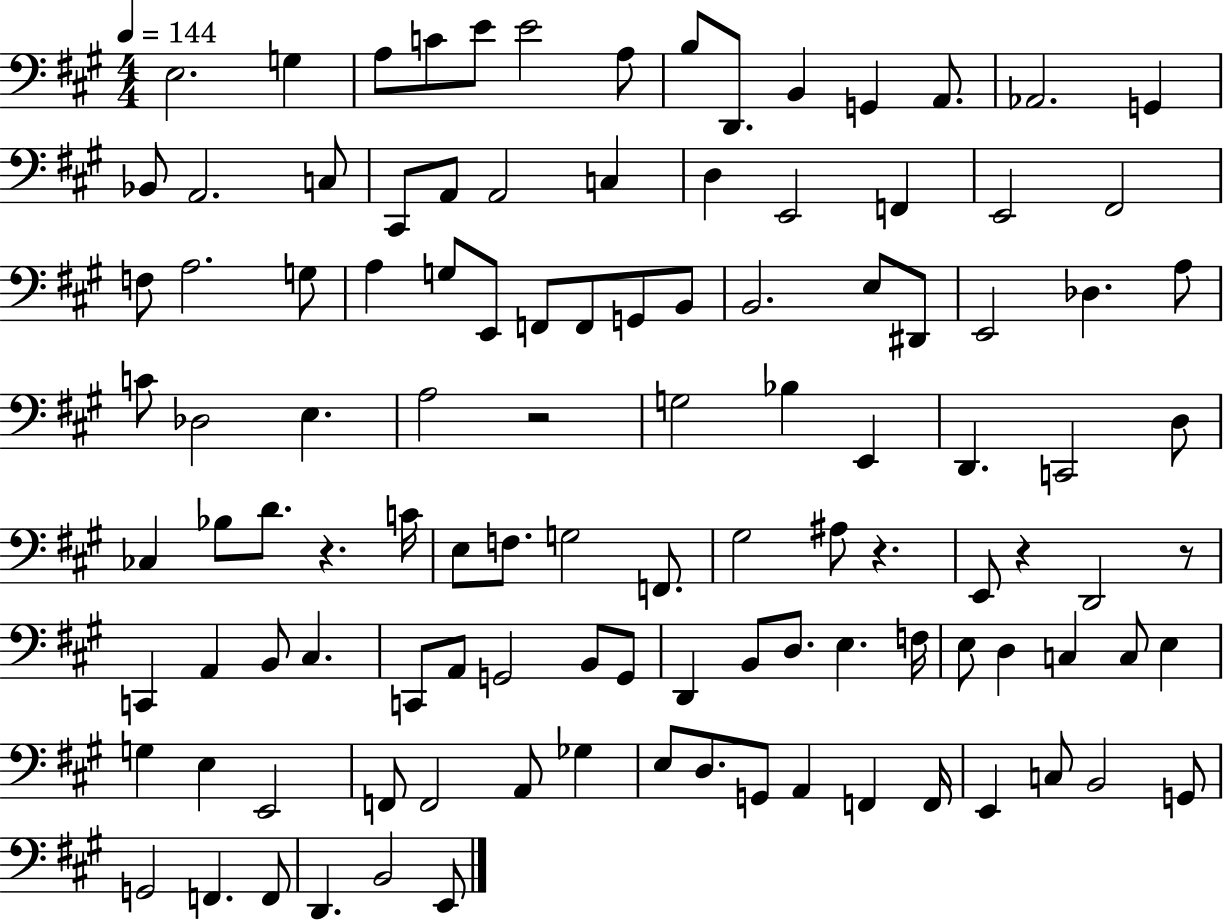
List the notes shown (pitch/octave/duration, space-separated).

E3/h. G3/q A3/e C4/e E4/e E4/h A3/e B3/e D2/e. B2/q G2/q A2/e. Ab2/h. G2/q Bb2/e A2/h. C3/e C#2/e A2/e A2/h C3/q D3/q E2/h F2/q E2/h F#2/h F3/e A3/h. G3/e A3/q G3/e E2/e F2/e F2/e G2/e B2/e B2/h. E3/e D#2/e E2/h Db3/q. A3/e C4/e Db3/h E3/q. A3/h R/h G3/h Bb3/q E2/q D2/q. C2/h D3/e Cb3/q Bb3/e D4/e. R/q. C4/s E3/e F3/e. G3/h F2/e. G#3/h A#3/e R/q. E2/e R/q D2/h R/e C2/q A2/q B2/e C#3/q. C2/e A2/e G2/h B2/e G2/e D2/q B2/e D3/e. E3/q. F3/s E3/e D3/q C3/q C3/e E3/q G3/q E3/q E2/h F2/e F2/h A2/e Gb3/q E3/e D3/e. G2/e A2/q F2/q F2/s E2/q C3/e B2/h G2/e G2/h F2/q. F2/e D2/q. B2/h E2/e